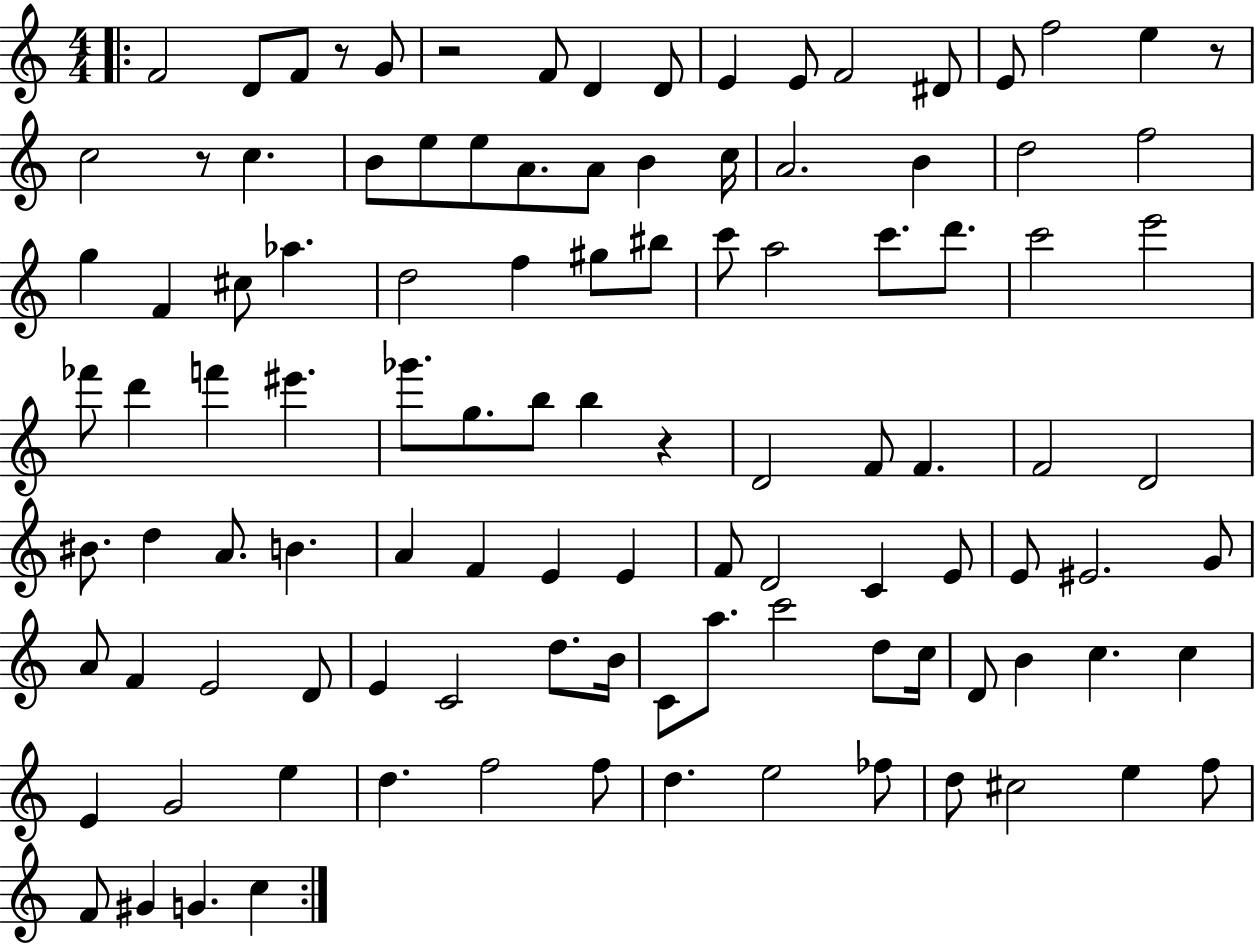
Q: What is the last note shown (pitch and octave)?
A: C5